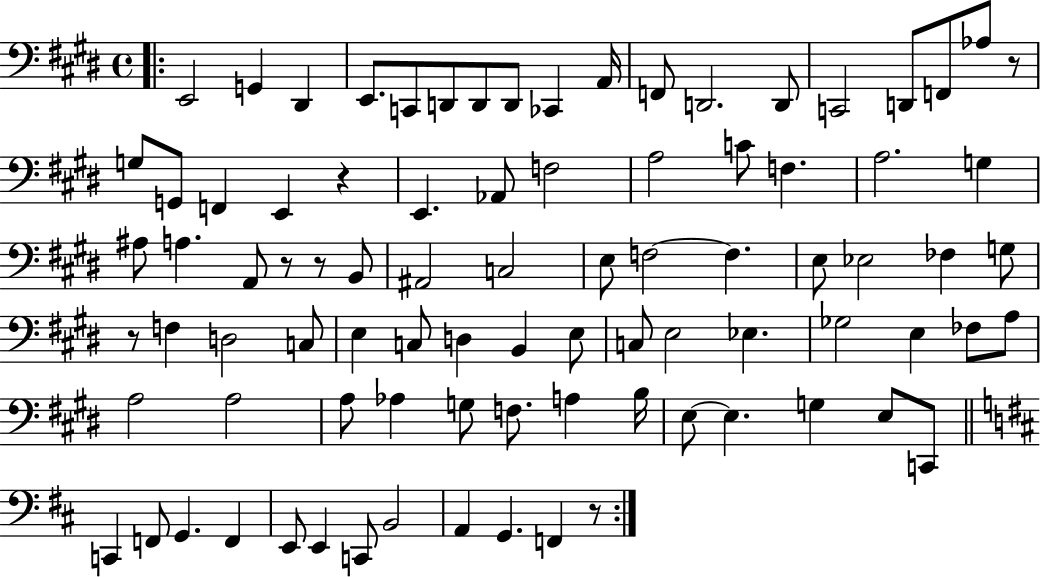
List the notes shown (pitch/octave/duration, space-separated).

E2/h G2/q D#2/q E2/e. C2/e D2/e D2/e D2/e Cb2/q A2/s F2/e D2/h. D2/e C2/h D2/e F2/e Ab3/e R/e G3/e G2/e F2/q E2/q R/q E2/q. Ab2/e F3/h A3/h C4/e F3/q. A3/h. G3/q A#3/e A3/q. A2/e R/e R/e B2/e A#2/h C3/h E3/e F3/h F3/q. E3/e Eb3/h Fb3/q G3/e R/e F3/q D3/h C3/e E3/q C3/e D3/q B2/q E3/e C3/e E3/h Eb3/q. Gb3/h E3/q Fb3/e A3/e A3/h A3/h A3/e Ab3/q G3/e F3/e. A3/q B3/s E3/e E3/q. G3/q E3/e C2/e C2/q F2/e G2/q. F2/q E2/e E2/q C2/e B2/h A2/q G2/q. F2/q R/e